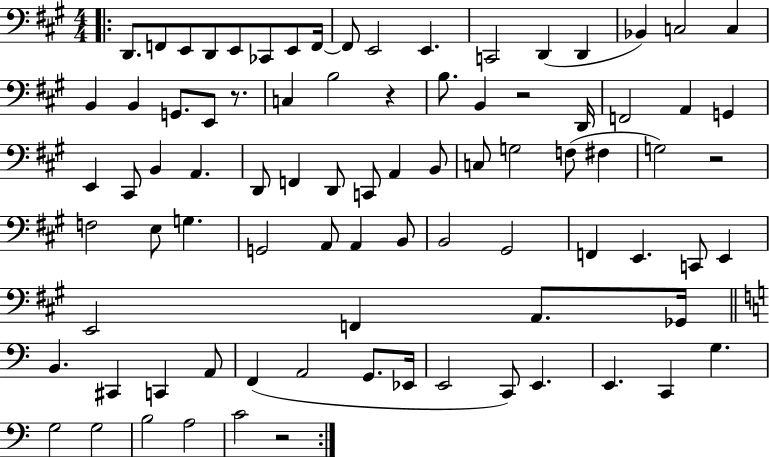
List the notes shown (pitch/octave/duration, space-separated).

D2/e. F2/e E2/e D2/e E2/e Cb2/e E2/e F2/s F2/e E2/h E2/q. C2/h D2/q D2/q Bb2/q C3/h C3/q B2/q B2/q G2/e. E2/e R/e. C3/q B3/h R/q B3/e. B2/q R/h D2/s F2/h A2/q G2/q E2/q C#2/e B2/q A2/q. D2/e F2/q D2/e C2/e A2/q B2/e C3/e G3/h F3/e F#3/q G3/h R/h F3/h E3/e G3/q. G2/h A2/e A2/q B2/e B2/h G#2/h F2/q E2/q. C2/e E2/q E2/h F2/q A2/e. Gb2/s B2/q. C#2/q C2/q A2/e F2/q A2/h G2/e. Eb2/s E2/h C2/e E2/q. E2/q. C2/q G3/q. G3/h G3/h B3/h A3/h C4/h R/h